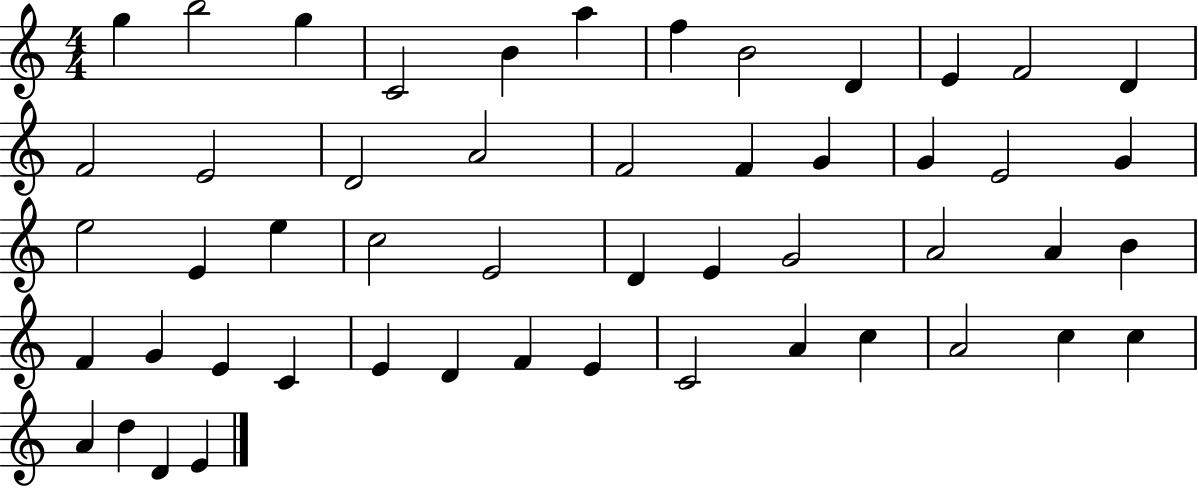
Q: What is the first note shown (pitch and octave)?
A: G5